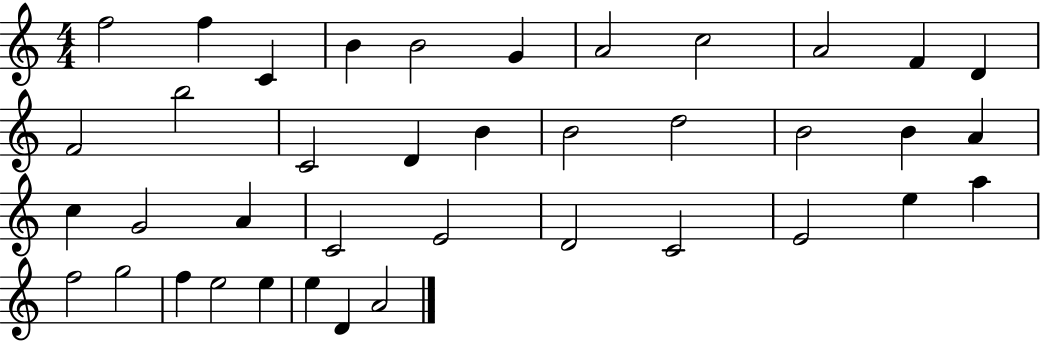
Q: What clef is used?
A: treble